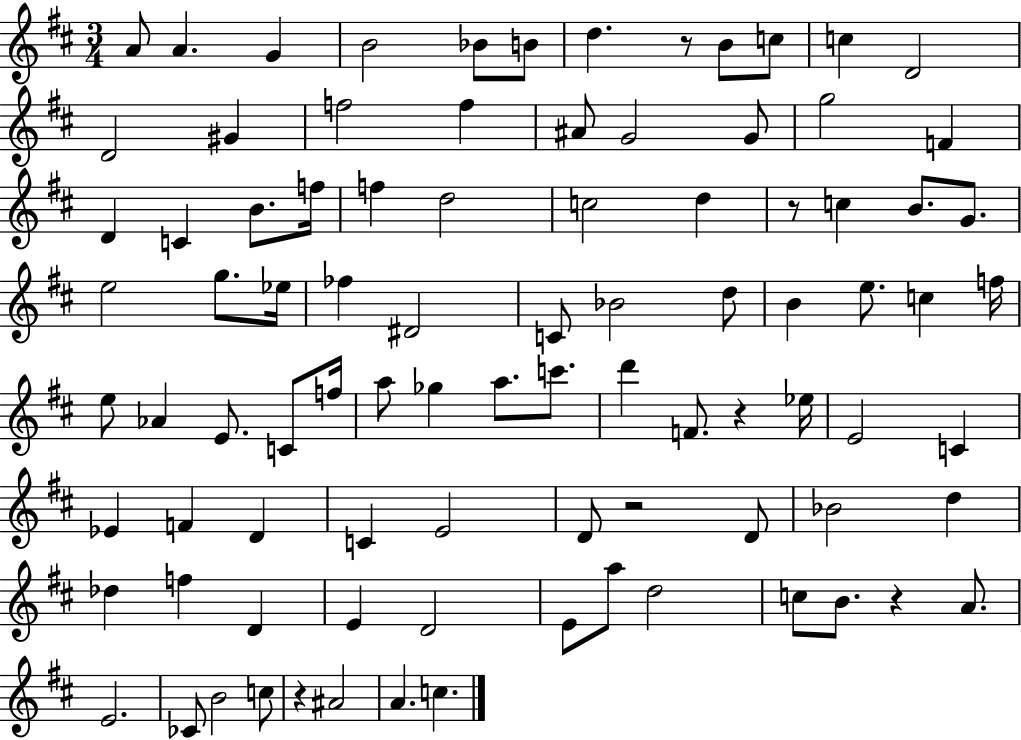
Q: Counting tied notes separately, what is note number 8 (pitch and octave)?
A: B4